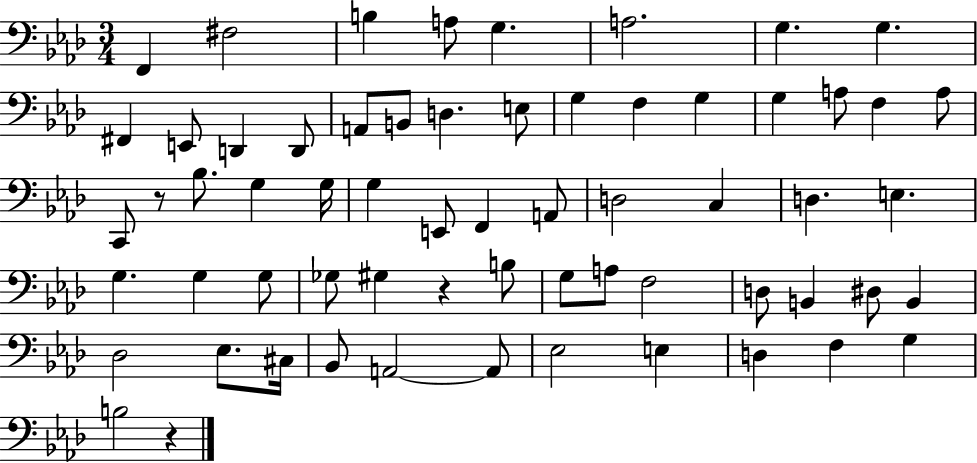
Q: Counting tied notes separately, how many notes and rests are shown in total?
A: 63